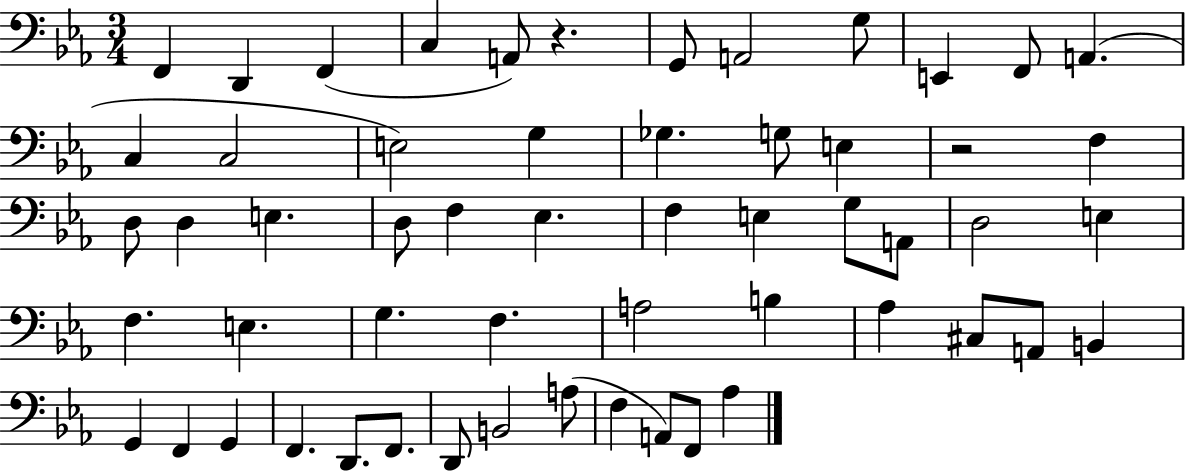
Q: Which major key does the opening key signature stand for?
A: Eb major